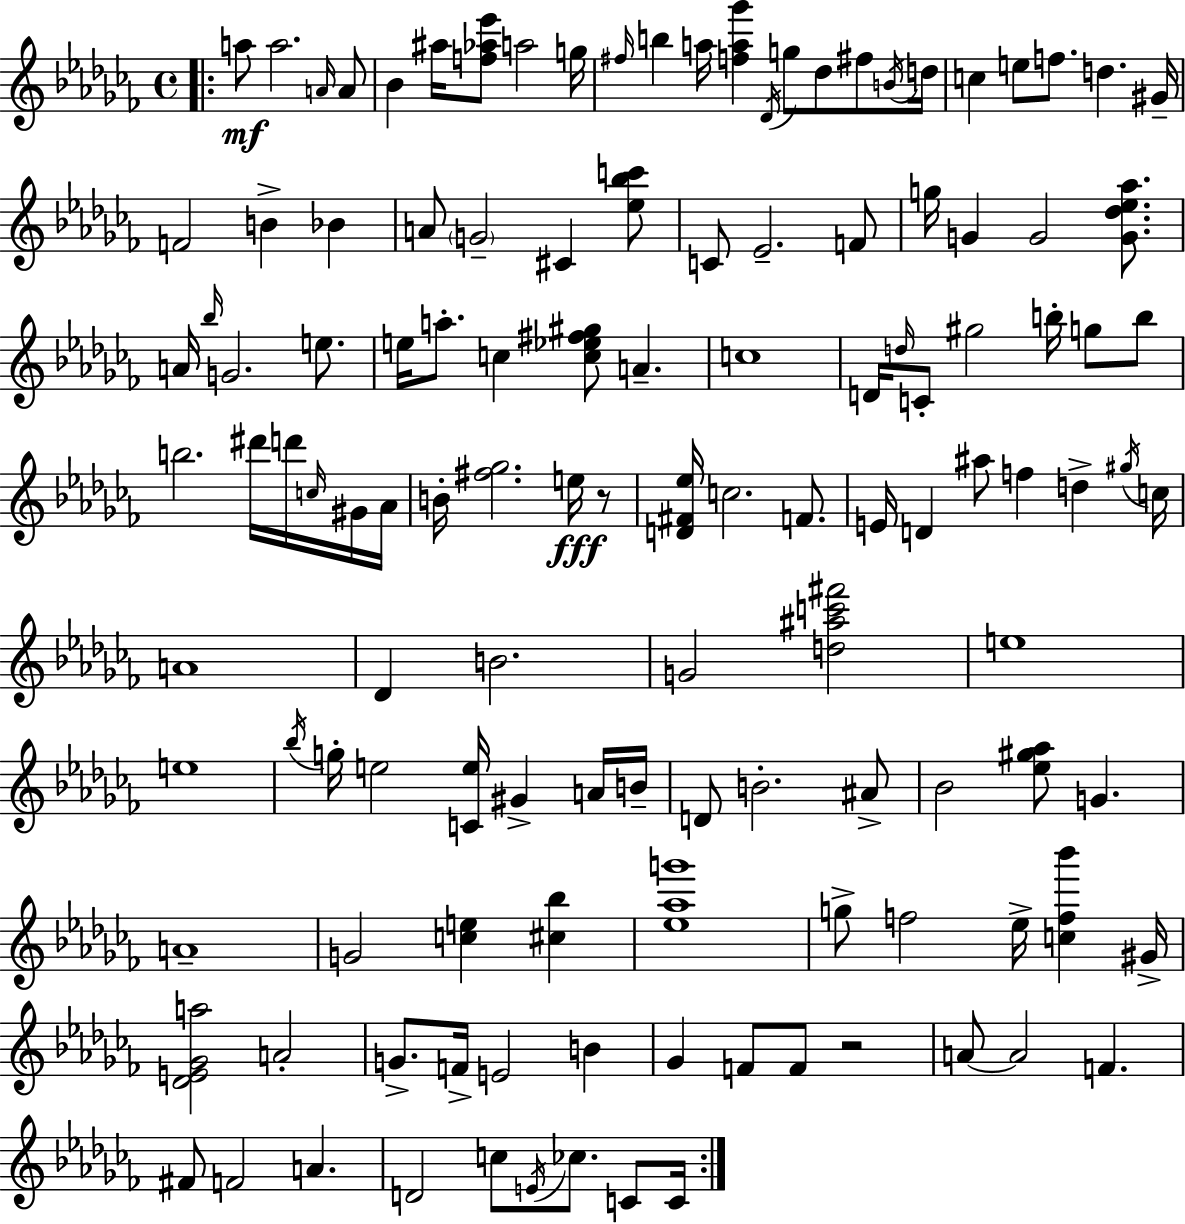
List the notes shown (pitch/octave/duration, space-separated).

A5/e A5/h. {A4/s} A4/e Bb4/q A#5/s [F5,Ab5,Eb6]/e A5/h G5/s {F#5/s} B5/q A5/s [F5,A5,Gb6]/q {Db4/s} G5/e Db5/e F#5/e {B4/s} D5/s C5/q E5/e F5/e. D5/q. G#4/s F4/h B4/q Bb4/q A4/e G4/h C#4/q [Eb5,Bb5,C6]/e C4/e Eb4/h. F4/e G5/s G4/q G4/h [G4,Db5,Eb5,Ab5]/e. A4/s {Bb5/s} G4/h. E5/e. E5/s A5/e. C5/q [C5,Eb5,F#5,G#5]/e A4/q. C5/w D4/s {D5/s} C4/e G#5/h B5/s G5/e B5/e B5/h. D#6/s D6/s {C5/s} G#4/s Ab4/s B4/s [F#5,Gb5]/h. E5/s R/e [D4,F#4,Eb5]/s C5/h. F4/e. E4/s D4/q A#5/e F5/q D5/q {G#5/s} C5/s A4/w Db4/q B4/h. G4/h [D5,A#5,C6,F#6]/h E5/w E5/w {Bb5/s} G5/s E5/h [C4,E5]/s G#4/q A4/s B4/s D4/e B4/h. A#4/e Bb4/h [Eb5,G#5,Ab5]/e G4/q. A4/w G4/h [C5,E5]/q [C#5,Bb5]/q [Eb5,Ab5,G6]/w G5/e F5/h Eb5/s [C5,F5,Bb6]/q G#4/s [Db4,E4,Gb4,A5]/h A4/h G4/e. F4/s E4/h B4/q Gb4/q F4/e F4/e R/h A4/e A4/h F4/q. F#4/e F4/h A4/q. D4/h C5/e {E4/s} Cb5/e. C4/e C4/s